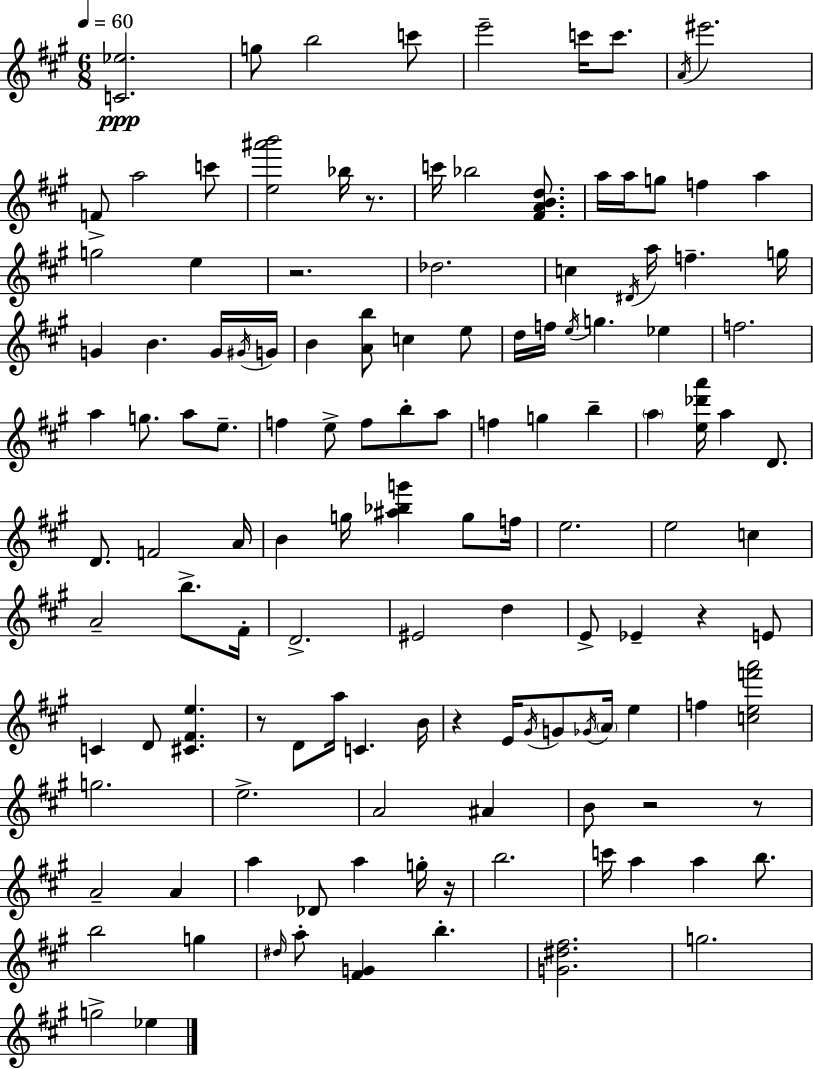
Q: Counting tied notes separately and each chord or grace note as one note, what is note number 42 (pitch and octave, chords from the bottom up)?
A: E5